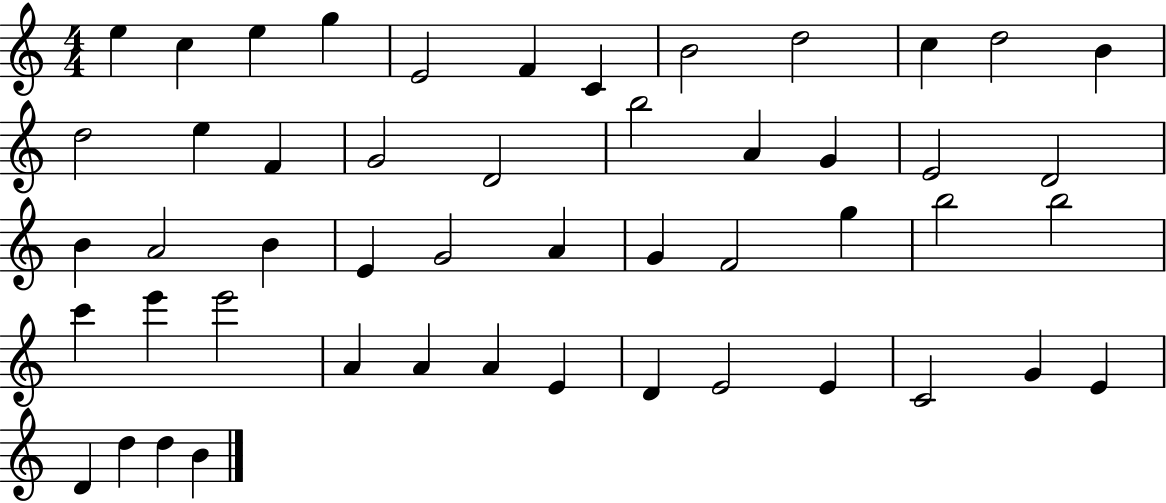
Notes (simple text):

E5/q C5/q E5/q G5/q E4/h F4/q C4/q B4/h D5/h C5/q D5/h B4/q D5/h E5/q F4/q G4/h D4/h B5/h A4/q G4/q E4/h D4/h B4/q A4/h B4/q E4/q G4/h A4/q G4/q F4/h G5/q B5/h B5/h C6/q E6/q E6/h A4/q A4/q A4/q E4/q D4/q E4/h E4/q C4/h G4/q E4/q D4/q D5/q D5/q B4/q